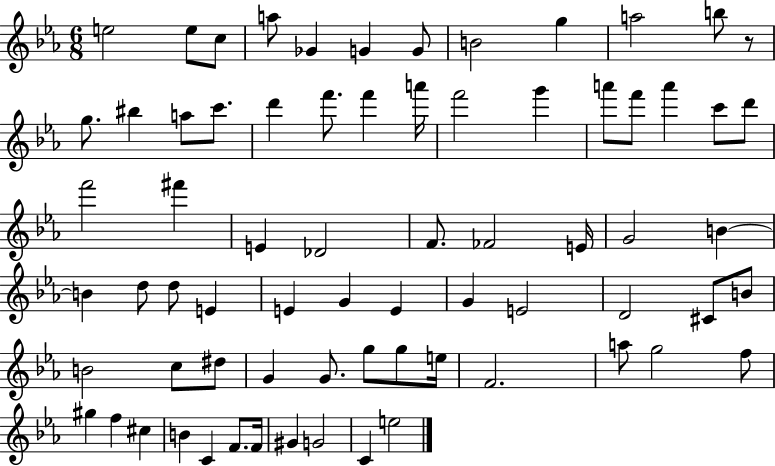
E5/h E5/e C5/e A5/e Gb4/q G4/q G4/e B4/h G5/q A5/h B5/e R/e G5/e. B#5/q A5/e C6/e. D6/q F6/e. F6/q A6/s F6/h G6/q A6/e F6/e A6/q C6/e D6/e F6/h F#6/q E4/q Db4/h F4/e. Fb4/h E4/s G4/h B4/q B4/q D5/e D5/e E4/q E4/q G4/q E4/q G4/q E4/h D4/h C#4/e B4/e B4/h C5/e D#5/e G4/q G4/e. G5/e G5/e E5/s F4/h. A5/e G5/h F5/e G#5/q F5/q C#5/q B4/q C4/q F4/e. F4/s G#4/q G4/h C4/q E5/h